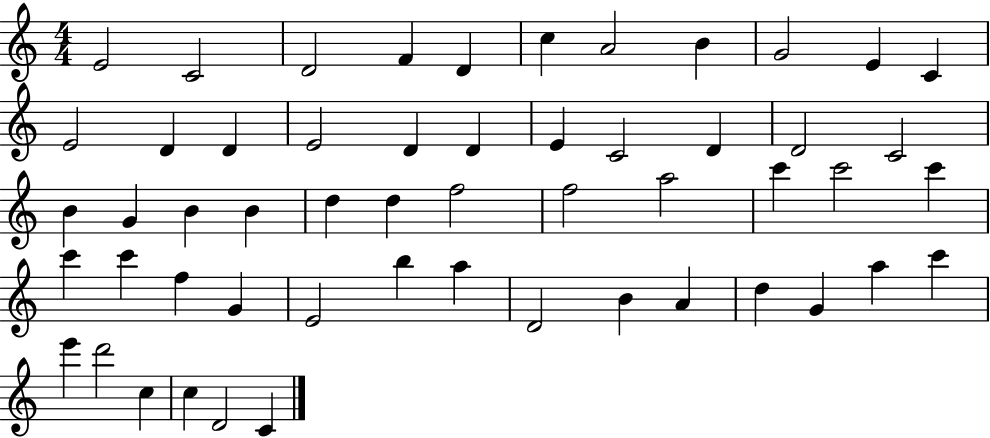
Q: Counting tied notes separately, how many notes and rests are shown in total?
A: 54